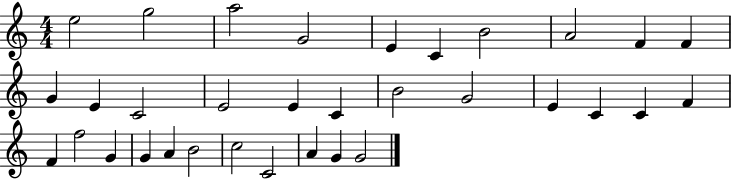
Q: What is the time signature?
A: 4/4